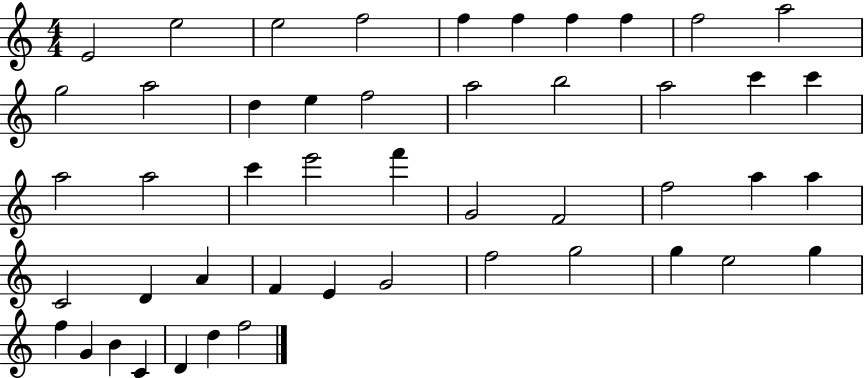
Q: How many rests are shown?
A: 0